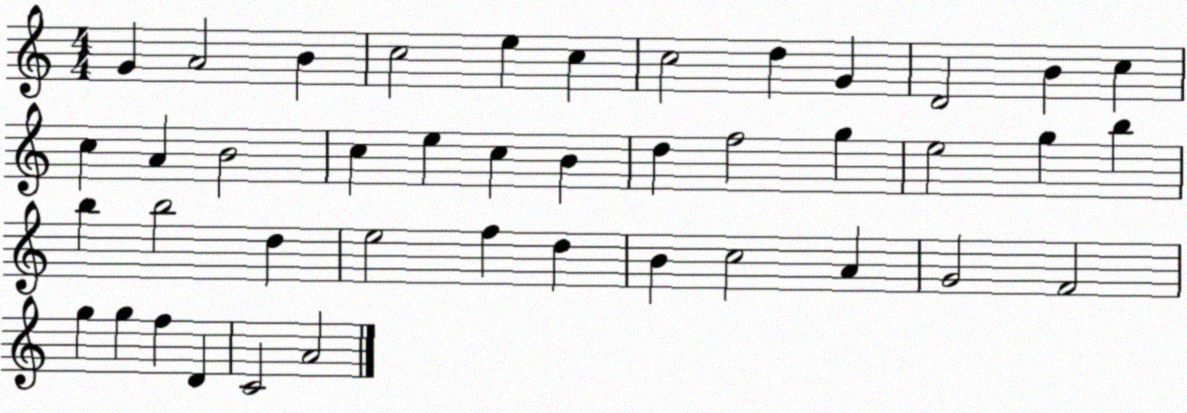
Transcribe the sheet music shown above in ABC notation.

X:1
T:
M:4/4
L:1/8
K:C
G2 A4 B2 | c4 e2 c2 | c4 d2 G2 | D4 B2 c2 |
c2 A2 B4 | c2 e2 c2 B2 | d2 f4 g2 | e4 g2 b2 |
b2 b4 d2 | e4 f2 d2 | B2 c4 A2 | G4 F4 |
g2 g2 f2 D2 | C4 A4 |]